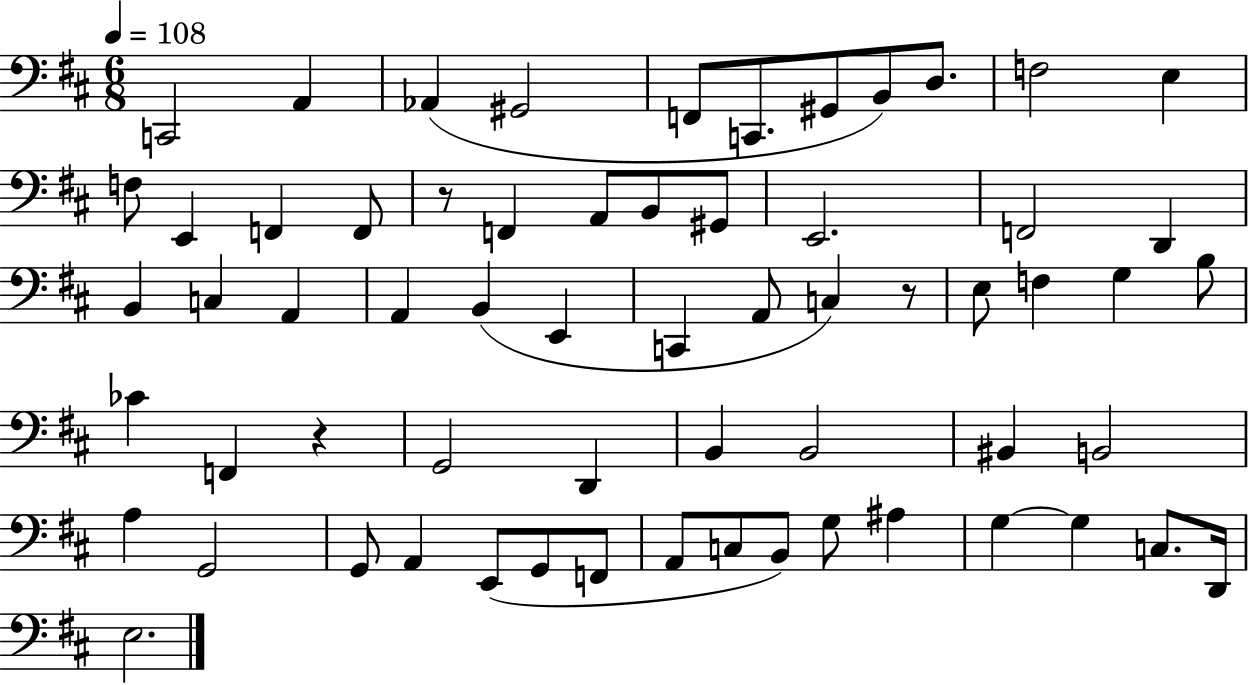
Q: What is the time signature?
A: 6/8